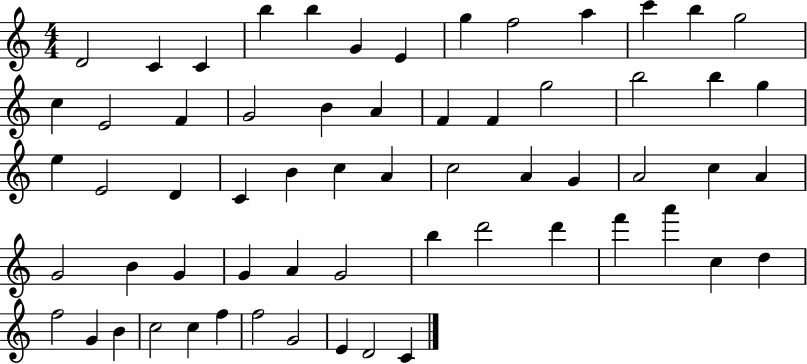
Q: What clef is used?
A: treble